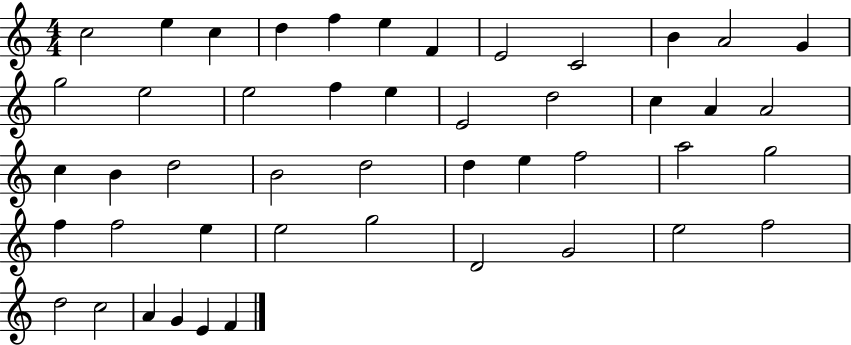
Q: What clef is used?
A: treble